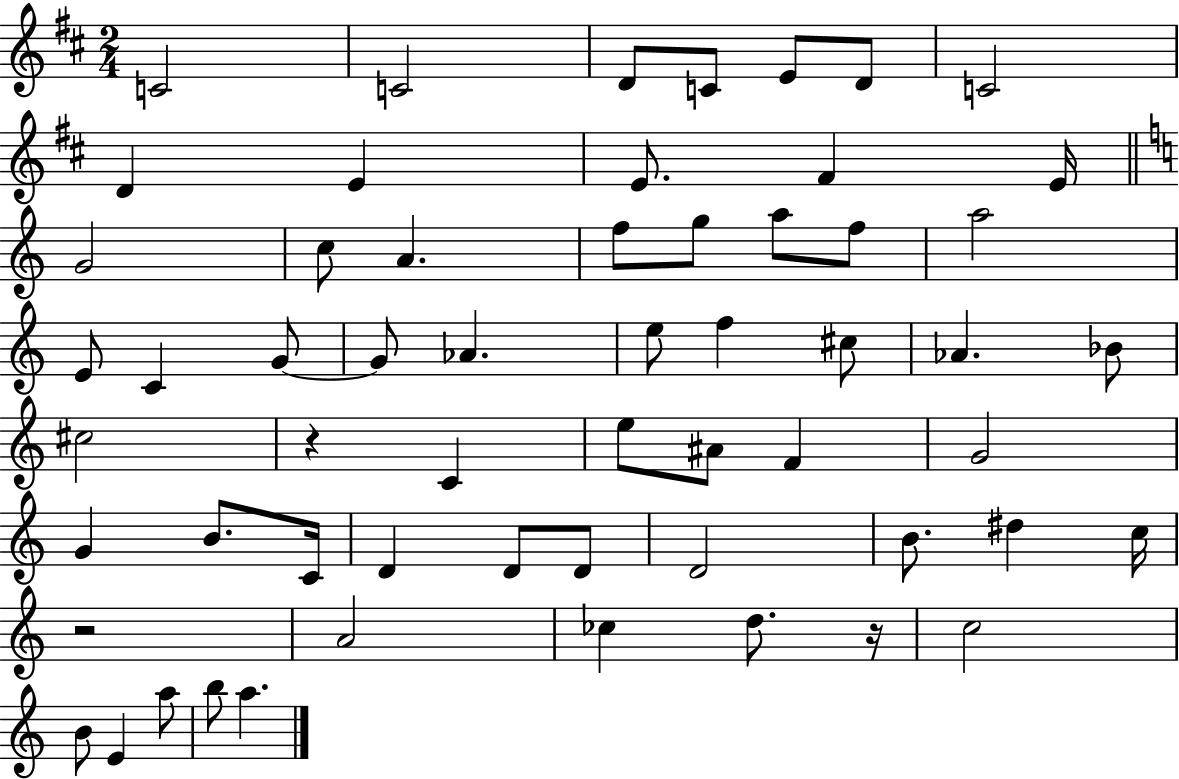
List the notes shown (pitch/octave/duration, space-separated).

C4/h C4/h D4/e C4/e E4/e D4/e C4/h D4/q E4/q E4/e. F#4/q E4/s G4/h C5/e A4/q. F5/e G5/e A5/e F5/e A5/h E4/e C4/q G4/e G4/e Ab4/q. E5/e F5/q C#5/e Ab4/q. Bb4/e C#5/h R/q C4/q E5/e A#4/e F4/q G4/h G4/q B4/e. C4/s D4/q D4/e D4/e D4/h B4/e. D#5/q C5/s R/h A4/h Cb5/q D5/e. R/s C5/h B4/e E4/q A5/e B5/e A5/q.